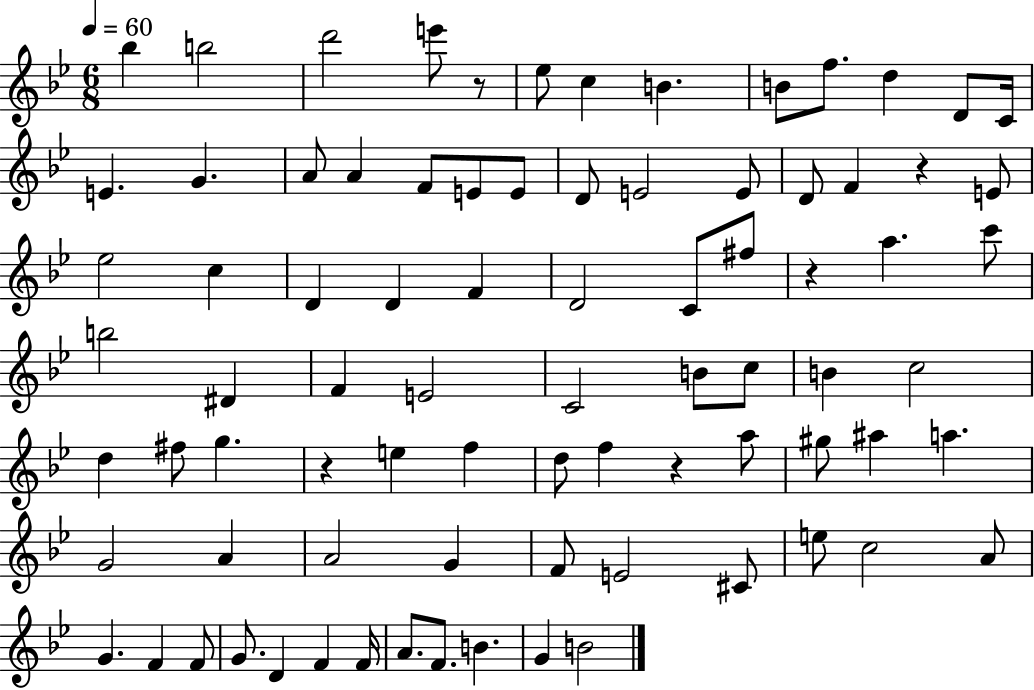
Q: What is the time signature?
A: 6/8